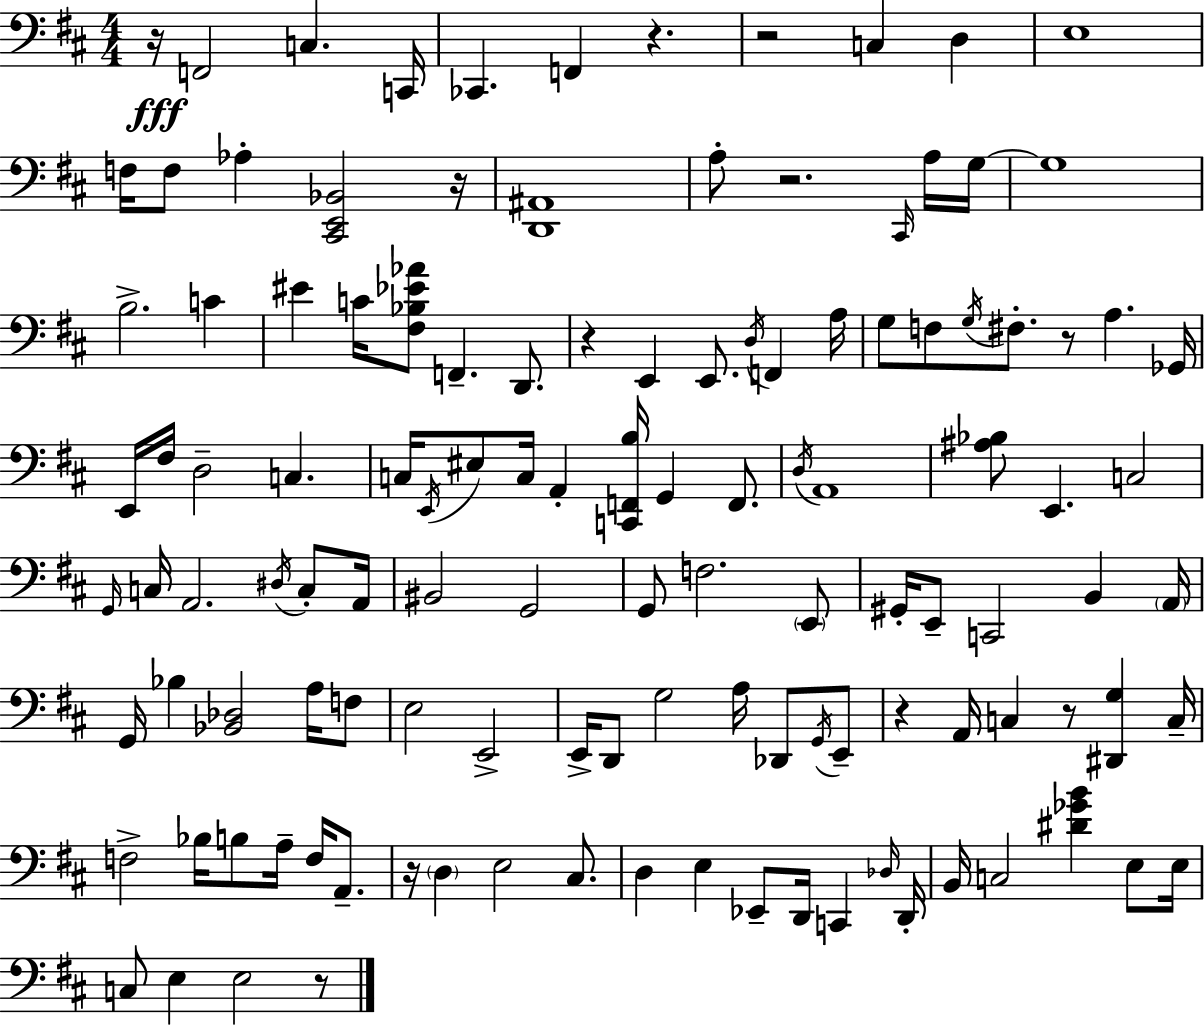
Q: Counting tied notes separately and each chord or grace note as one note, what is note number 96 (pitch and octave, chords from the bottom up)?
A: C#3